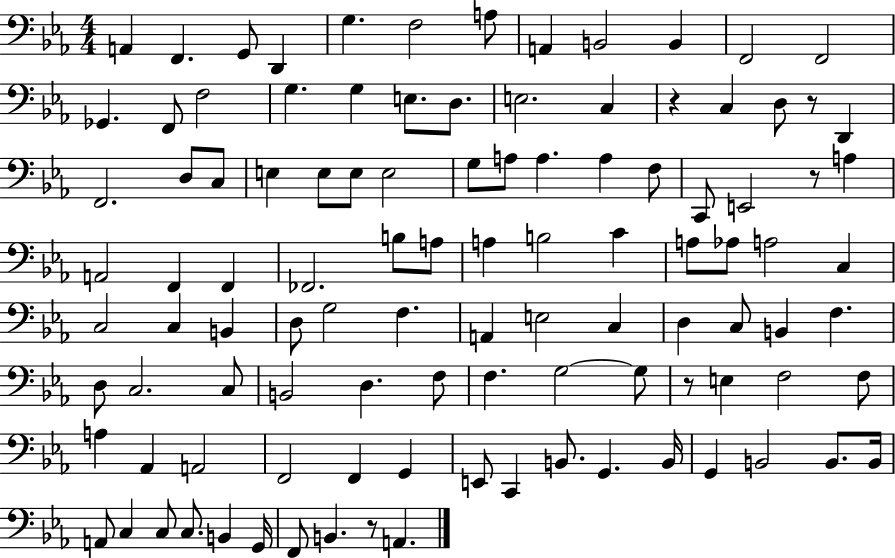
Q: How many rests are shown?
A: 5